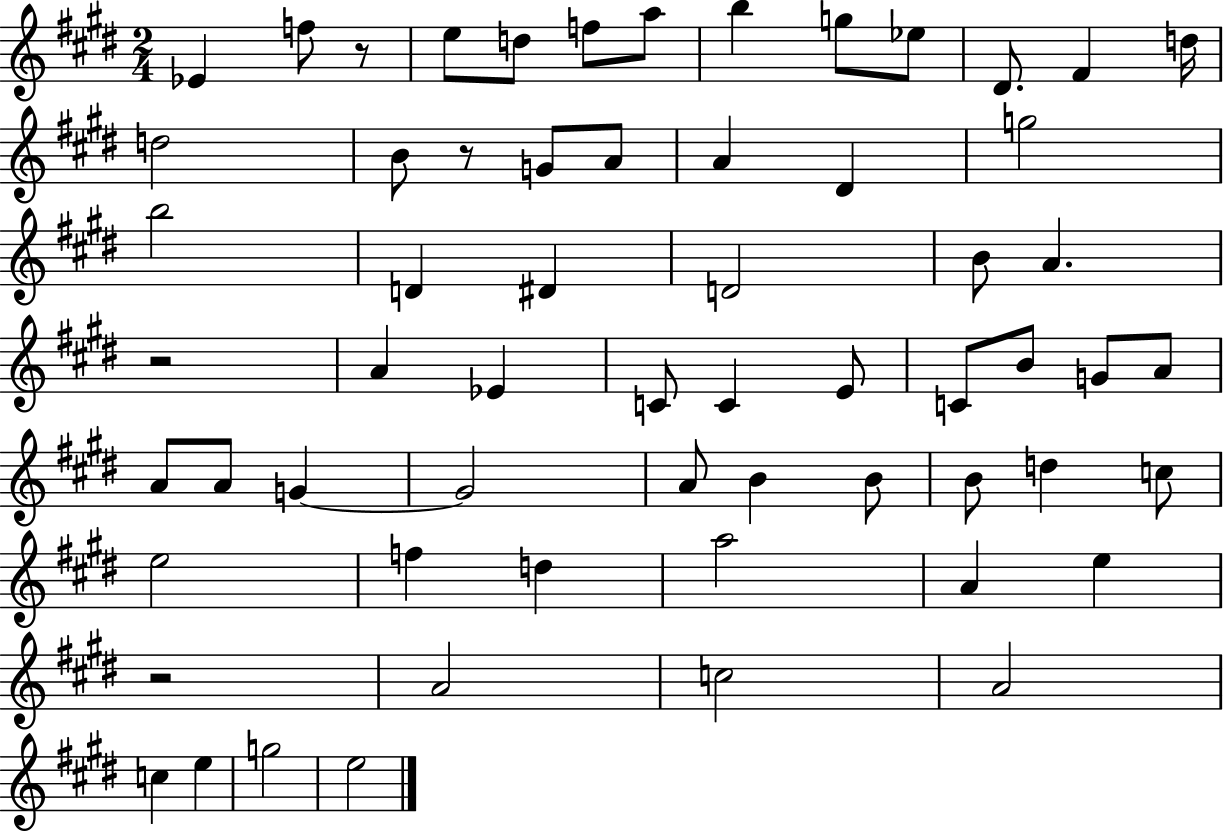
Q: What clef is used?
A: treble